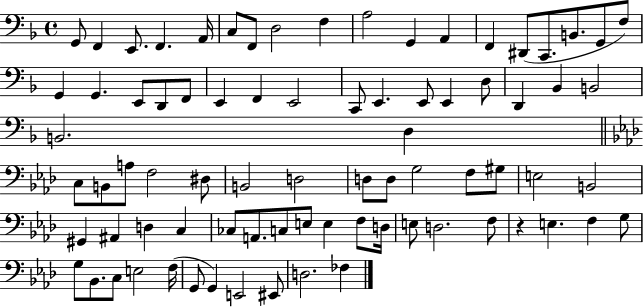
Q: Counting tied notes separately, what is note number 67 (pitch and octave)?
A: G3